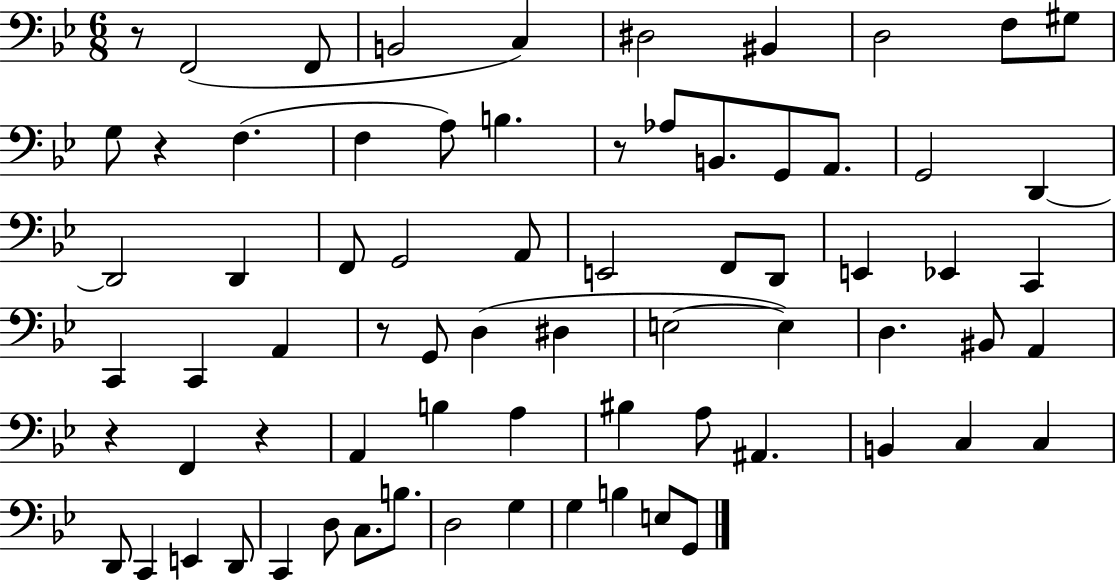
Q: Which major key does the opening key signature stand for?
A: Bb major